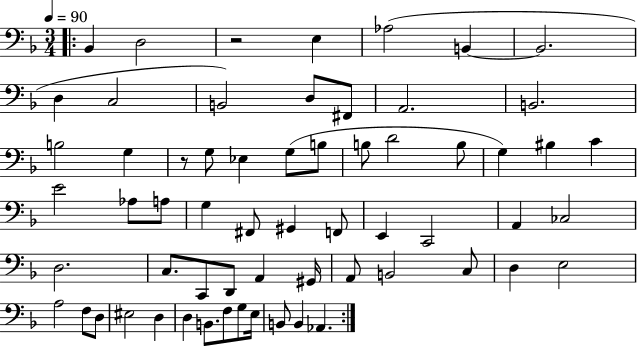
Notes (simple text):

Bb2/q D3/h R/h E3/q Ab3/h B2/q B2/h. D3/q C3/h B2/h D3/e F#2/e A2/h. B2/h. B3/h G3/q R/e G3/e Eb3/q G3/e B3/e B3/e D4/h B3/e G3/q B#3/q C4/q E4/h Ab3/e A3/e G3/q F#2/e G#2/q F2/e E2/q C2/h A2/q Cb3/h D3/h. C3/e. C2/e D2/e A2/q G#2/s A2/e B2/h C3/e D3/q E3/h A3/h F3/e D3/e E#3/h D3/q D3/q B2/e. F3/e G3/e E3/s B2/e B2/q Ab2/q.